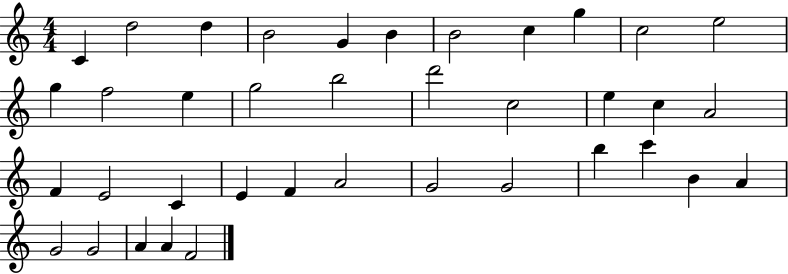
X:1
T:
M:4/4
L:1/8
K:C
C2 d4 d2 | B4 G2 B2 | B4 c2 g2 | c4 e4 |
g2 f4 e2 | g4 b4 | d'4 c4 | e2 c2 A4 |
F2 E4 C2 | E2 F2 A4 | G4 G4 | b2 c'2 B2 A2 |
G4 G4 | A2 A2 F4 |]